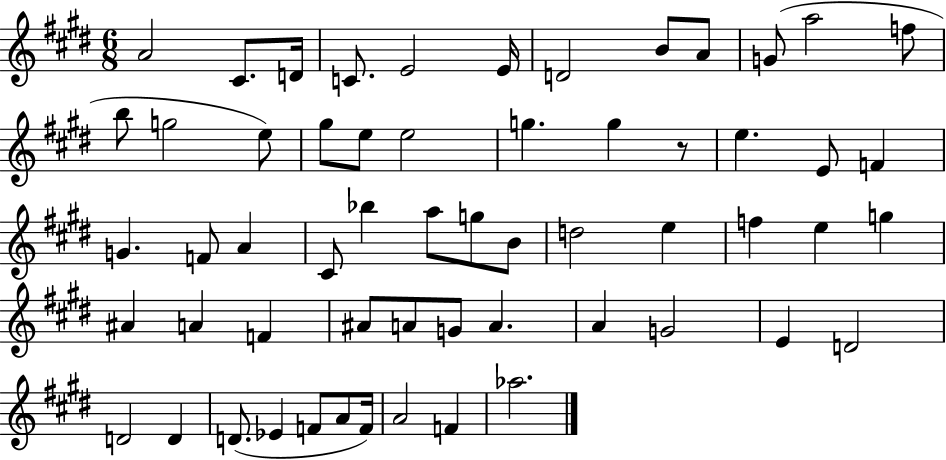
{
  \clef treble
  \numericTimeSignature
  \time 6/8
  \key e \major
  a'2 cis'8. d'16 | c'8. e'2 e'16 | d'2 b'8 a'8 | g'8( a''2 f''8 | \break b''8 g''2 e''8) | gis''8 e''8 e''2 | g''4. g''4 r8 | e''4. e'8 f'4 | \break g'4. f'8 a'4 | cis'8 bes''4 a''8 g''8 b'8 | d''2 e''4 | f''4 e''4 g''4 | \break ais'4 a'4 f'4 | ais'8 a'8 g'8 a'4. | a'4 g'2 | e'4 d'2 | \break d'2 d'4 | d'8.( ees'4 f'8 a'8 f'16) | a'2 f'4 | aes''2. | \break \bar "|."
}